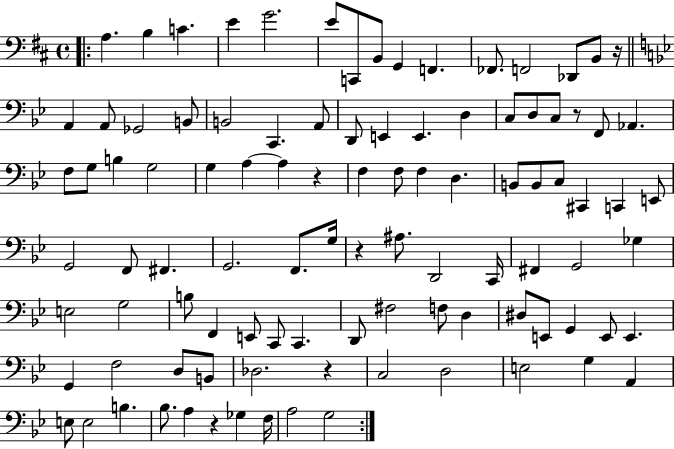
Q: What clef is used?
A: bass